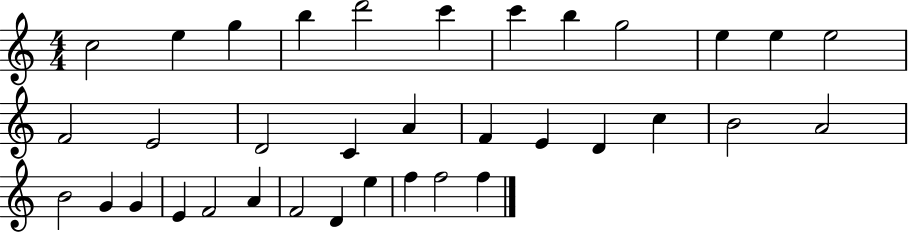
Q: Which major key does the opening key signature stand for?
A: C major